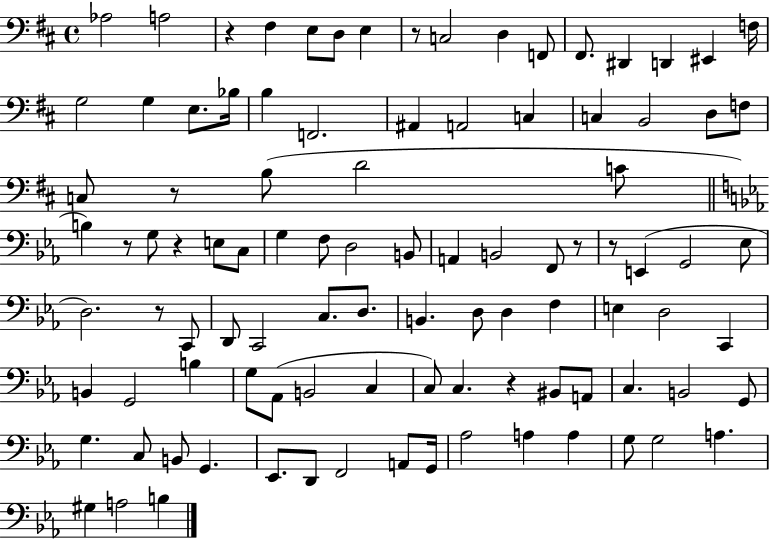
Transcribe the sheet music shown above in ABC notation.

X:1
T:
M:C
L:1/8
K:D clef=bass
_A,4 =A,4 | z2 F,2 E, D, E,2 | z =C,4 D,2 =F,, | F,,3/2 ^D,,2 =D,,2 ^E,,2 =F,/2 |
G,4 G,2 E,3/2 _B,/2 | B,2 =F,,6 | ^A,,2 =A,,4 =C,2 | =C,2 B,,4 D, =F, |
=C, z (B, D4 =C ||
K:Cm clef=bass
=B,2) z G, z2 =E, C, | G,2 F, D,4 =B,, | =A,,2 =B,,4 F,, z | z (=E,,2 G,,4 _E, |
D,6) z C,, | D,, C,,4 C,3/2 D,3/2 | =B,,3 D, D,2 F,2 | =E,2 D,4 C,,2 |
=B,,2 G,,4 =B,2 | G, (A,, =B,,4 C,2 | C,) C,3 z2 ^B,, =A,, | C,3 =B,,4 G,, |
G,3 C, =B,, G,,3 | E,,3/2 D,, F,,4 =A,, G,,/2 | A,4 =A,2 =A,2 | G, G,4 =A,3 |
^G,2 =A,4 =B,2 |]